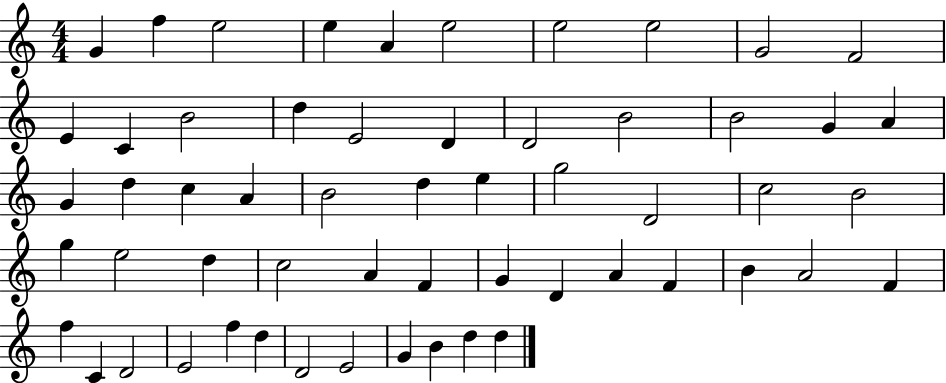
X:1
T:
M:4/4
L:1/8
K:C
G2 f2 e4 | e2 A2 e4 | e4 e4 | G4 F4 |
E2 C2 B4 | d2 E4 D2 | D4 B4 | B4 G2 A2 |
G2 d2 c2 A2 | B4 d2 e2 | g4 D4 | c4 B4 |
g2 e4 d2 | c4 A2 F2 | G2 D2 A2 F2 | B2 A4 F2 |
f2 C2 D4 | E4 f2 d2 | D4 E4 | G2 B2 d2 d2 |]